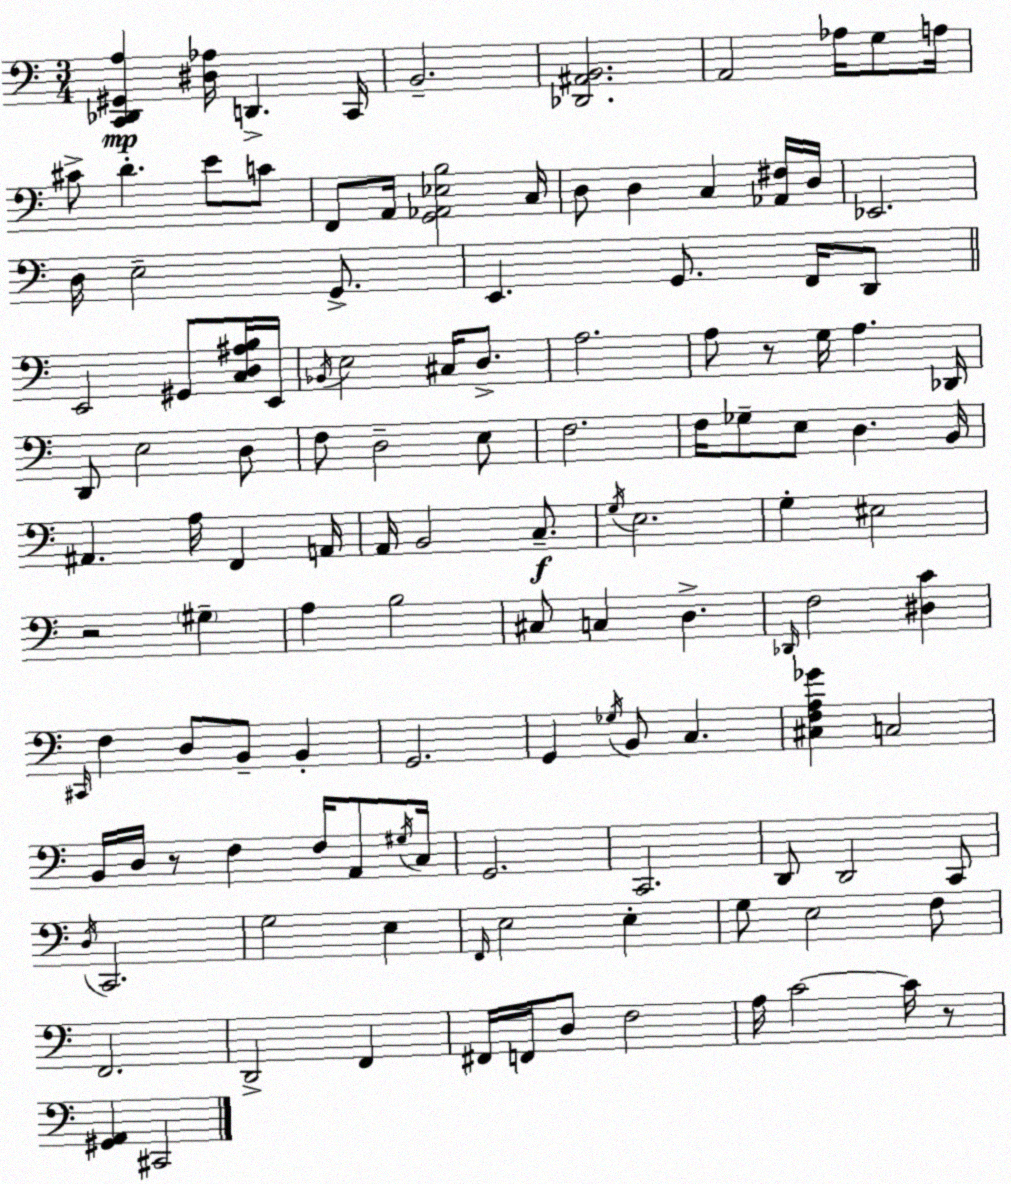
X:1
T:
M:3/4
L:1/8
K:C clef=bass
!mp![C,,_D,,^G,,A,]2 [^D,_A,]/2 !accent!=D,,3 C,,/2 | !tenuto!B,,6 | [_D,,^A,,B,,]6 | A,,4 _A,/2 G, =A,/2 |
!accent!^C .D3 E =C | F,, A,,/2 [G,,_A,,_E,B,]4 C,/2 | D, D,2 C,2 [_A,,^F,]/2 D,/2 | _E,,6 |
D,/2 !tenuto!E,4 !accent!G,,3/2 | E,,3 G,,3/2 F,,/2 D,, ||
K:Am clef=bass
E,,4 ^G,, [C,D,^A,B,]/2 E,,/2 | {/_B,,/2} E,4 ^C,/2 !accent!D,3/2 | A,6 | A, z G,/2 A,3 _D,,/2 |
D,, E,4 D, | F, !tenuto!D,4 E, | F,6 | F,/2 !tenuto!_G, E, D,3 B,,/2 |
^A,,3 =A,/2 F,,2 =A,,/2 | A,,/2 B,,4 !f!!tenuto!C,3/2 | {/G,/2} E,6 | .G,2 ^E,4 |
z4 !tenuto!^G,2 | A,2 B,4 | ^C, =C,2 !accent!D,3 | {_D,,/2} F,4 [^D,C]2 |
{^C,,/2} F,2 D, !tenuto!B,, .B,,2 | G,,6 | G,,2 {/_G,/2} B,, C,3 | [^C,F,A,_G]2 =C,4 |
B,,/2 D,/2 z F,2 F,/2 A,, {/^G,/2} C,/2 | G,,6 | C,,6 | D,, D,,4 C,, |
{/D,/2} C,,6 | G,4 E,2 | {F,,/2} E,4 .E,2 | G, E,4 F, |
F,,6 | !accent!D,,4 F,,2 | ^F,,/2 =F,,/2 D, =F,4 | A,/2 C4- C/2 z |
[^G,,A,,]2 ^C,,4 |]